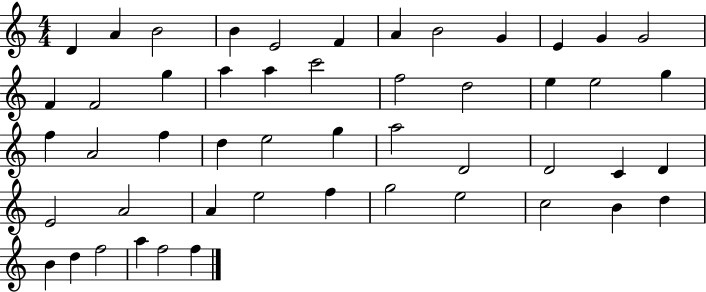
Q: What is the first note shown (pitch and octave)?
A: D4